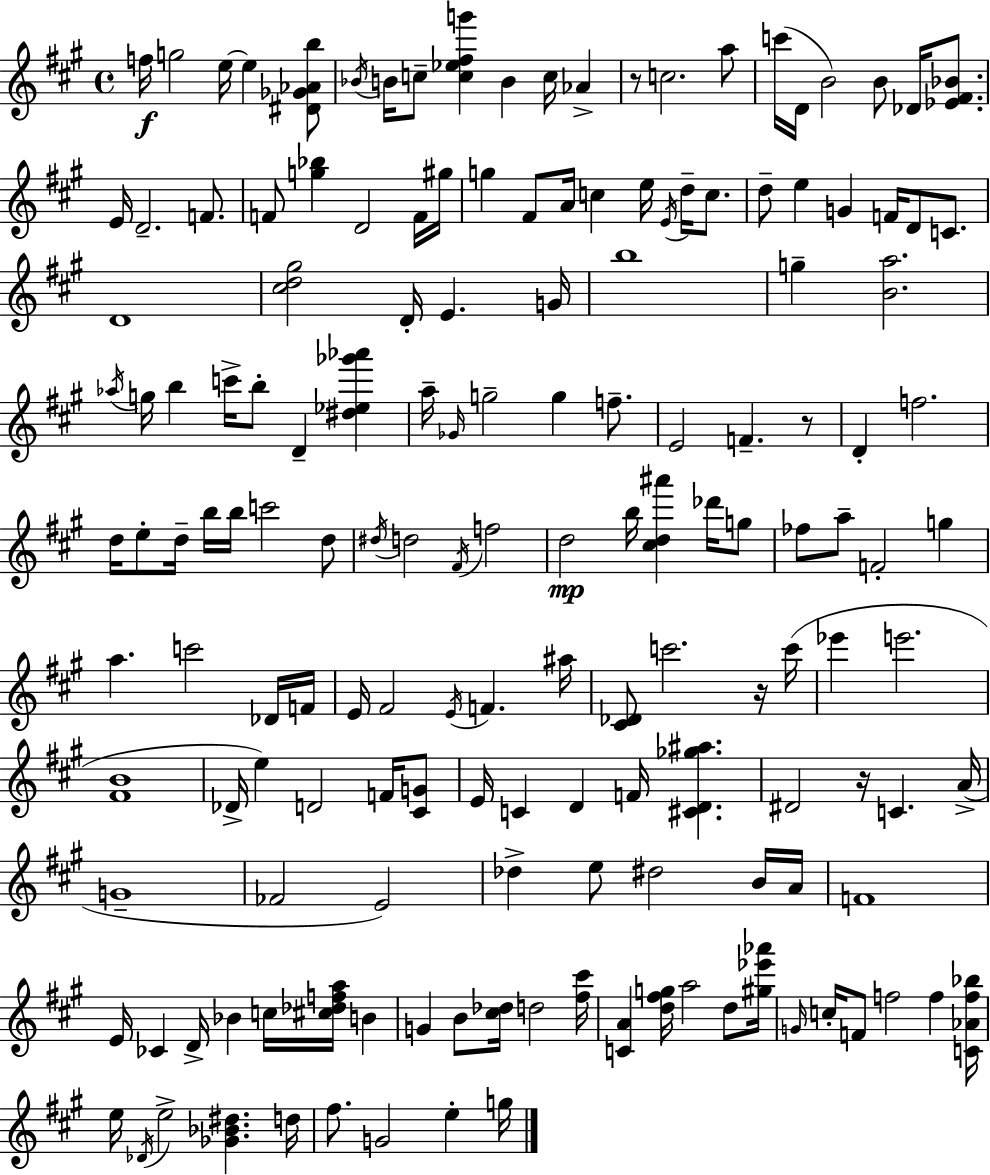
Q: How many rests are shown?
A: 4